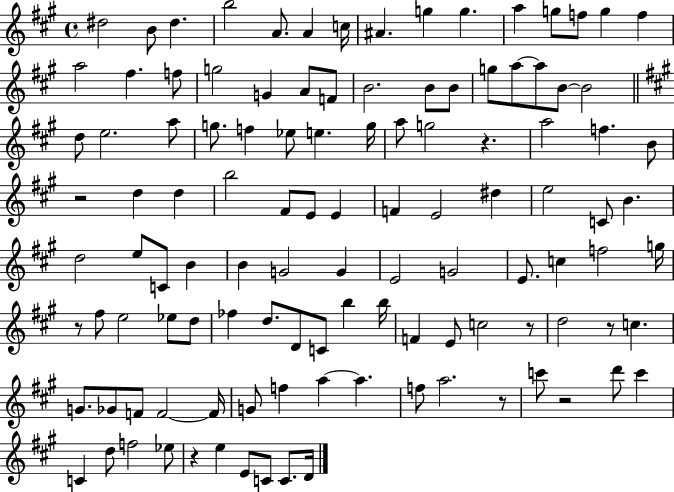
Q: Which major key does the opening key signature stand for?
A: A major